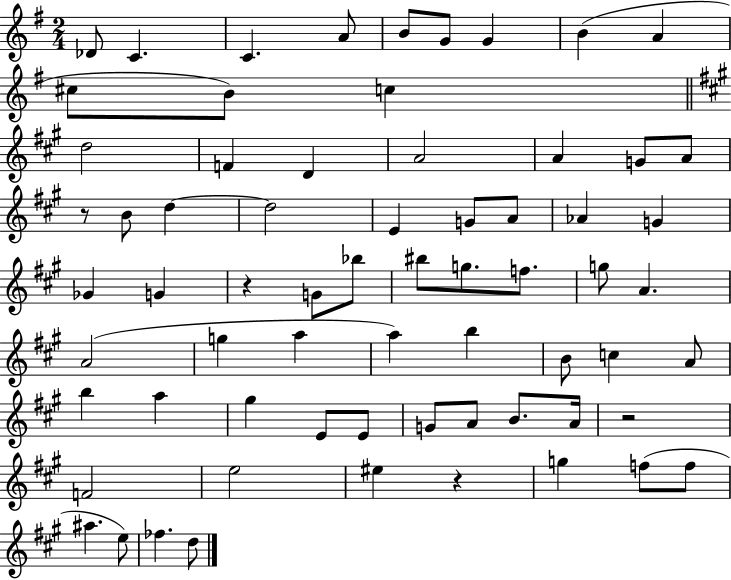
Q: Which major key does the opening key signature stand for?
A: G major